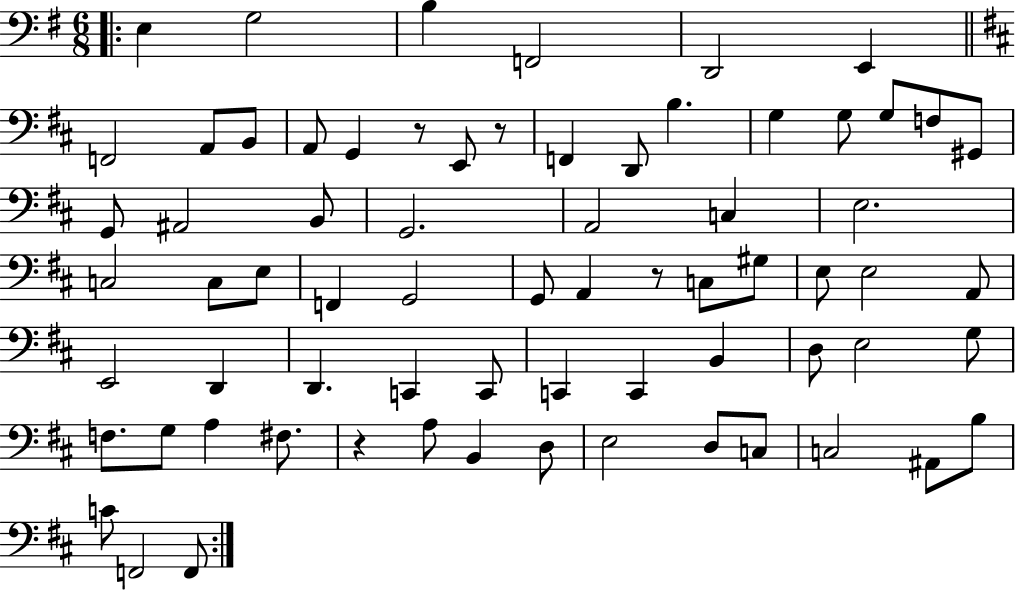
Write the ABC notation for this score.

X:1
T:
M:6/8
L:1/8
K:G clef=bass
|: E,2 G,4 | B,2 =F,,4 | D,,4 E,,2 ||
K:D clef=bass
=F,,4 A,, B,, | A,, G,,2 z E,, z | =F,,2 D,, B,3 | G,2 G, G, =F, ^G,, |
G,, ^A,,4 B,, | G,,6 | A,,4 =C,2 | E,6 |
=C,4 =C, E, | =F,,2 G,,4 | G,, A,,2 z =C, ^G, | E, E,4 A,, |
E,,4 D,,2 | D,,3 =C,,2 =C,, | =C,,2 =C,,2 B,,2 | D, E,4 G, |
=F,3/2 G, A,2 ^F,3/2 | z2 A, B,,2 D, | E,4 D, =C, | =C,4 ^A,, B, |
=C =F,,4 =F,, :|